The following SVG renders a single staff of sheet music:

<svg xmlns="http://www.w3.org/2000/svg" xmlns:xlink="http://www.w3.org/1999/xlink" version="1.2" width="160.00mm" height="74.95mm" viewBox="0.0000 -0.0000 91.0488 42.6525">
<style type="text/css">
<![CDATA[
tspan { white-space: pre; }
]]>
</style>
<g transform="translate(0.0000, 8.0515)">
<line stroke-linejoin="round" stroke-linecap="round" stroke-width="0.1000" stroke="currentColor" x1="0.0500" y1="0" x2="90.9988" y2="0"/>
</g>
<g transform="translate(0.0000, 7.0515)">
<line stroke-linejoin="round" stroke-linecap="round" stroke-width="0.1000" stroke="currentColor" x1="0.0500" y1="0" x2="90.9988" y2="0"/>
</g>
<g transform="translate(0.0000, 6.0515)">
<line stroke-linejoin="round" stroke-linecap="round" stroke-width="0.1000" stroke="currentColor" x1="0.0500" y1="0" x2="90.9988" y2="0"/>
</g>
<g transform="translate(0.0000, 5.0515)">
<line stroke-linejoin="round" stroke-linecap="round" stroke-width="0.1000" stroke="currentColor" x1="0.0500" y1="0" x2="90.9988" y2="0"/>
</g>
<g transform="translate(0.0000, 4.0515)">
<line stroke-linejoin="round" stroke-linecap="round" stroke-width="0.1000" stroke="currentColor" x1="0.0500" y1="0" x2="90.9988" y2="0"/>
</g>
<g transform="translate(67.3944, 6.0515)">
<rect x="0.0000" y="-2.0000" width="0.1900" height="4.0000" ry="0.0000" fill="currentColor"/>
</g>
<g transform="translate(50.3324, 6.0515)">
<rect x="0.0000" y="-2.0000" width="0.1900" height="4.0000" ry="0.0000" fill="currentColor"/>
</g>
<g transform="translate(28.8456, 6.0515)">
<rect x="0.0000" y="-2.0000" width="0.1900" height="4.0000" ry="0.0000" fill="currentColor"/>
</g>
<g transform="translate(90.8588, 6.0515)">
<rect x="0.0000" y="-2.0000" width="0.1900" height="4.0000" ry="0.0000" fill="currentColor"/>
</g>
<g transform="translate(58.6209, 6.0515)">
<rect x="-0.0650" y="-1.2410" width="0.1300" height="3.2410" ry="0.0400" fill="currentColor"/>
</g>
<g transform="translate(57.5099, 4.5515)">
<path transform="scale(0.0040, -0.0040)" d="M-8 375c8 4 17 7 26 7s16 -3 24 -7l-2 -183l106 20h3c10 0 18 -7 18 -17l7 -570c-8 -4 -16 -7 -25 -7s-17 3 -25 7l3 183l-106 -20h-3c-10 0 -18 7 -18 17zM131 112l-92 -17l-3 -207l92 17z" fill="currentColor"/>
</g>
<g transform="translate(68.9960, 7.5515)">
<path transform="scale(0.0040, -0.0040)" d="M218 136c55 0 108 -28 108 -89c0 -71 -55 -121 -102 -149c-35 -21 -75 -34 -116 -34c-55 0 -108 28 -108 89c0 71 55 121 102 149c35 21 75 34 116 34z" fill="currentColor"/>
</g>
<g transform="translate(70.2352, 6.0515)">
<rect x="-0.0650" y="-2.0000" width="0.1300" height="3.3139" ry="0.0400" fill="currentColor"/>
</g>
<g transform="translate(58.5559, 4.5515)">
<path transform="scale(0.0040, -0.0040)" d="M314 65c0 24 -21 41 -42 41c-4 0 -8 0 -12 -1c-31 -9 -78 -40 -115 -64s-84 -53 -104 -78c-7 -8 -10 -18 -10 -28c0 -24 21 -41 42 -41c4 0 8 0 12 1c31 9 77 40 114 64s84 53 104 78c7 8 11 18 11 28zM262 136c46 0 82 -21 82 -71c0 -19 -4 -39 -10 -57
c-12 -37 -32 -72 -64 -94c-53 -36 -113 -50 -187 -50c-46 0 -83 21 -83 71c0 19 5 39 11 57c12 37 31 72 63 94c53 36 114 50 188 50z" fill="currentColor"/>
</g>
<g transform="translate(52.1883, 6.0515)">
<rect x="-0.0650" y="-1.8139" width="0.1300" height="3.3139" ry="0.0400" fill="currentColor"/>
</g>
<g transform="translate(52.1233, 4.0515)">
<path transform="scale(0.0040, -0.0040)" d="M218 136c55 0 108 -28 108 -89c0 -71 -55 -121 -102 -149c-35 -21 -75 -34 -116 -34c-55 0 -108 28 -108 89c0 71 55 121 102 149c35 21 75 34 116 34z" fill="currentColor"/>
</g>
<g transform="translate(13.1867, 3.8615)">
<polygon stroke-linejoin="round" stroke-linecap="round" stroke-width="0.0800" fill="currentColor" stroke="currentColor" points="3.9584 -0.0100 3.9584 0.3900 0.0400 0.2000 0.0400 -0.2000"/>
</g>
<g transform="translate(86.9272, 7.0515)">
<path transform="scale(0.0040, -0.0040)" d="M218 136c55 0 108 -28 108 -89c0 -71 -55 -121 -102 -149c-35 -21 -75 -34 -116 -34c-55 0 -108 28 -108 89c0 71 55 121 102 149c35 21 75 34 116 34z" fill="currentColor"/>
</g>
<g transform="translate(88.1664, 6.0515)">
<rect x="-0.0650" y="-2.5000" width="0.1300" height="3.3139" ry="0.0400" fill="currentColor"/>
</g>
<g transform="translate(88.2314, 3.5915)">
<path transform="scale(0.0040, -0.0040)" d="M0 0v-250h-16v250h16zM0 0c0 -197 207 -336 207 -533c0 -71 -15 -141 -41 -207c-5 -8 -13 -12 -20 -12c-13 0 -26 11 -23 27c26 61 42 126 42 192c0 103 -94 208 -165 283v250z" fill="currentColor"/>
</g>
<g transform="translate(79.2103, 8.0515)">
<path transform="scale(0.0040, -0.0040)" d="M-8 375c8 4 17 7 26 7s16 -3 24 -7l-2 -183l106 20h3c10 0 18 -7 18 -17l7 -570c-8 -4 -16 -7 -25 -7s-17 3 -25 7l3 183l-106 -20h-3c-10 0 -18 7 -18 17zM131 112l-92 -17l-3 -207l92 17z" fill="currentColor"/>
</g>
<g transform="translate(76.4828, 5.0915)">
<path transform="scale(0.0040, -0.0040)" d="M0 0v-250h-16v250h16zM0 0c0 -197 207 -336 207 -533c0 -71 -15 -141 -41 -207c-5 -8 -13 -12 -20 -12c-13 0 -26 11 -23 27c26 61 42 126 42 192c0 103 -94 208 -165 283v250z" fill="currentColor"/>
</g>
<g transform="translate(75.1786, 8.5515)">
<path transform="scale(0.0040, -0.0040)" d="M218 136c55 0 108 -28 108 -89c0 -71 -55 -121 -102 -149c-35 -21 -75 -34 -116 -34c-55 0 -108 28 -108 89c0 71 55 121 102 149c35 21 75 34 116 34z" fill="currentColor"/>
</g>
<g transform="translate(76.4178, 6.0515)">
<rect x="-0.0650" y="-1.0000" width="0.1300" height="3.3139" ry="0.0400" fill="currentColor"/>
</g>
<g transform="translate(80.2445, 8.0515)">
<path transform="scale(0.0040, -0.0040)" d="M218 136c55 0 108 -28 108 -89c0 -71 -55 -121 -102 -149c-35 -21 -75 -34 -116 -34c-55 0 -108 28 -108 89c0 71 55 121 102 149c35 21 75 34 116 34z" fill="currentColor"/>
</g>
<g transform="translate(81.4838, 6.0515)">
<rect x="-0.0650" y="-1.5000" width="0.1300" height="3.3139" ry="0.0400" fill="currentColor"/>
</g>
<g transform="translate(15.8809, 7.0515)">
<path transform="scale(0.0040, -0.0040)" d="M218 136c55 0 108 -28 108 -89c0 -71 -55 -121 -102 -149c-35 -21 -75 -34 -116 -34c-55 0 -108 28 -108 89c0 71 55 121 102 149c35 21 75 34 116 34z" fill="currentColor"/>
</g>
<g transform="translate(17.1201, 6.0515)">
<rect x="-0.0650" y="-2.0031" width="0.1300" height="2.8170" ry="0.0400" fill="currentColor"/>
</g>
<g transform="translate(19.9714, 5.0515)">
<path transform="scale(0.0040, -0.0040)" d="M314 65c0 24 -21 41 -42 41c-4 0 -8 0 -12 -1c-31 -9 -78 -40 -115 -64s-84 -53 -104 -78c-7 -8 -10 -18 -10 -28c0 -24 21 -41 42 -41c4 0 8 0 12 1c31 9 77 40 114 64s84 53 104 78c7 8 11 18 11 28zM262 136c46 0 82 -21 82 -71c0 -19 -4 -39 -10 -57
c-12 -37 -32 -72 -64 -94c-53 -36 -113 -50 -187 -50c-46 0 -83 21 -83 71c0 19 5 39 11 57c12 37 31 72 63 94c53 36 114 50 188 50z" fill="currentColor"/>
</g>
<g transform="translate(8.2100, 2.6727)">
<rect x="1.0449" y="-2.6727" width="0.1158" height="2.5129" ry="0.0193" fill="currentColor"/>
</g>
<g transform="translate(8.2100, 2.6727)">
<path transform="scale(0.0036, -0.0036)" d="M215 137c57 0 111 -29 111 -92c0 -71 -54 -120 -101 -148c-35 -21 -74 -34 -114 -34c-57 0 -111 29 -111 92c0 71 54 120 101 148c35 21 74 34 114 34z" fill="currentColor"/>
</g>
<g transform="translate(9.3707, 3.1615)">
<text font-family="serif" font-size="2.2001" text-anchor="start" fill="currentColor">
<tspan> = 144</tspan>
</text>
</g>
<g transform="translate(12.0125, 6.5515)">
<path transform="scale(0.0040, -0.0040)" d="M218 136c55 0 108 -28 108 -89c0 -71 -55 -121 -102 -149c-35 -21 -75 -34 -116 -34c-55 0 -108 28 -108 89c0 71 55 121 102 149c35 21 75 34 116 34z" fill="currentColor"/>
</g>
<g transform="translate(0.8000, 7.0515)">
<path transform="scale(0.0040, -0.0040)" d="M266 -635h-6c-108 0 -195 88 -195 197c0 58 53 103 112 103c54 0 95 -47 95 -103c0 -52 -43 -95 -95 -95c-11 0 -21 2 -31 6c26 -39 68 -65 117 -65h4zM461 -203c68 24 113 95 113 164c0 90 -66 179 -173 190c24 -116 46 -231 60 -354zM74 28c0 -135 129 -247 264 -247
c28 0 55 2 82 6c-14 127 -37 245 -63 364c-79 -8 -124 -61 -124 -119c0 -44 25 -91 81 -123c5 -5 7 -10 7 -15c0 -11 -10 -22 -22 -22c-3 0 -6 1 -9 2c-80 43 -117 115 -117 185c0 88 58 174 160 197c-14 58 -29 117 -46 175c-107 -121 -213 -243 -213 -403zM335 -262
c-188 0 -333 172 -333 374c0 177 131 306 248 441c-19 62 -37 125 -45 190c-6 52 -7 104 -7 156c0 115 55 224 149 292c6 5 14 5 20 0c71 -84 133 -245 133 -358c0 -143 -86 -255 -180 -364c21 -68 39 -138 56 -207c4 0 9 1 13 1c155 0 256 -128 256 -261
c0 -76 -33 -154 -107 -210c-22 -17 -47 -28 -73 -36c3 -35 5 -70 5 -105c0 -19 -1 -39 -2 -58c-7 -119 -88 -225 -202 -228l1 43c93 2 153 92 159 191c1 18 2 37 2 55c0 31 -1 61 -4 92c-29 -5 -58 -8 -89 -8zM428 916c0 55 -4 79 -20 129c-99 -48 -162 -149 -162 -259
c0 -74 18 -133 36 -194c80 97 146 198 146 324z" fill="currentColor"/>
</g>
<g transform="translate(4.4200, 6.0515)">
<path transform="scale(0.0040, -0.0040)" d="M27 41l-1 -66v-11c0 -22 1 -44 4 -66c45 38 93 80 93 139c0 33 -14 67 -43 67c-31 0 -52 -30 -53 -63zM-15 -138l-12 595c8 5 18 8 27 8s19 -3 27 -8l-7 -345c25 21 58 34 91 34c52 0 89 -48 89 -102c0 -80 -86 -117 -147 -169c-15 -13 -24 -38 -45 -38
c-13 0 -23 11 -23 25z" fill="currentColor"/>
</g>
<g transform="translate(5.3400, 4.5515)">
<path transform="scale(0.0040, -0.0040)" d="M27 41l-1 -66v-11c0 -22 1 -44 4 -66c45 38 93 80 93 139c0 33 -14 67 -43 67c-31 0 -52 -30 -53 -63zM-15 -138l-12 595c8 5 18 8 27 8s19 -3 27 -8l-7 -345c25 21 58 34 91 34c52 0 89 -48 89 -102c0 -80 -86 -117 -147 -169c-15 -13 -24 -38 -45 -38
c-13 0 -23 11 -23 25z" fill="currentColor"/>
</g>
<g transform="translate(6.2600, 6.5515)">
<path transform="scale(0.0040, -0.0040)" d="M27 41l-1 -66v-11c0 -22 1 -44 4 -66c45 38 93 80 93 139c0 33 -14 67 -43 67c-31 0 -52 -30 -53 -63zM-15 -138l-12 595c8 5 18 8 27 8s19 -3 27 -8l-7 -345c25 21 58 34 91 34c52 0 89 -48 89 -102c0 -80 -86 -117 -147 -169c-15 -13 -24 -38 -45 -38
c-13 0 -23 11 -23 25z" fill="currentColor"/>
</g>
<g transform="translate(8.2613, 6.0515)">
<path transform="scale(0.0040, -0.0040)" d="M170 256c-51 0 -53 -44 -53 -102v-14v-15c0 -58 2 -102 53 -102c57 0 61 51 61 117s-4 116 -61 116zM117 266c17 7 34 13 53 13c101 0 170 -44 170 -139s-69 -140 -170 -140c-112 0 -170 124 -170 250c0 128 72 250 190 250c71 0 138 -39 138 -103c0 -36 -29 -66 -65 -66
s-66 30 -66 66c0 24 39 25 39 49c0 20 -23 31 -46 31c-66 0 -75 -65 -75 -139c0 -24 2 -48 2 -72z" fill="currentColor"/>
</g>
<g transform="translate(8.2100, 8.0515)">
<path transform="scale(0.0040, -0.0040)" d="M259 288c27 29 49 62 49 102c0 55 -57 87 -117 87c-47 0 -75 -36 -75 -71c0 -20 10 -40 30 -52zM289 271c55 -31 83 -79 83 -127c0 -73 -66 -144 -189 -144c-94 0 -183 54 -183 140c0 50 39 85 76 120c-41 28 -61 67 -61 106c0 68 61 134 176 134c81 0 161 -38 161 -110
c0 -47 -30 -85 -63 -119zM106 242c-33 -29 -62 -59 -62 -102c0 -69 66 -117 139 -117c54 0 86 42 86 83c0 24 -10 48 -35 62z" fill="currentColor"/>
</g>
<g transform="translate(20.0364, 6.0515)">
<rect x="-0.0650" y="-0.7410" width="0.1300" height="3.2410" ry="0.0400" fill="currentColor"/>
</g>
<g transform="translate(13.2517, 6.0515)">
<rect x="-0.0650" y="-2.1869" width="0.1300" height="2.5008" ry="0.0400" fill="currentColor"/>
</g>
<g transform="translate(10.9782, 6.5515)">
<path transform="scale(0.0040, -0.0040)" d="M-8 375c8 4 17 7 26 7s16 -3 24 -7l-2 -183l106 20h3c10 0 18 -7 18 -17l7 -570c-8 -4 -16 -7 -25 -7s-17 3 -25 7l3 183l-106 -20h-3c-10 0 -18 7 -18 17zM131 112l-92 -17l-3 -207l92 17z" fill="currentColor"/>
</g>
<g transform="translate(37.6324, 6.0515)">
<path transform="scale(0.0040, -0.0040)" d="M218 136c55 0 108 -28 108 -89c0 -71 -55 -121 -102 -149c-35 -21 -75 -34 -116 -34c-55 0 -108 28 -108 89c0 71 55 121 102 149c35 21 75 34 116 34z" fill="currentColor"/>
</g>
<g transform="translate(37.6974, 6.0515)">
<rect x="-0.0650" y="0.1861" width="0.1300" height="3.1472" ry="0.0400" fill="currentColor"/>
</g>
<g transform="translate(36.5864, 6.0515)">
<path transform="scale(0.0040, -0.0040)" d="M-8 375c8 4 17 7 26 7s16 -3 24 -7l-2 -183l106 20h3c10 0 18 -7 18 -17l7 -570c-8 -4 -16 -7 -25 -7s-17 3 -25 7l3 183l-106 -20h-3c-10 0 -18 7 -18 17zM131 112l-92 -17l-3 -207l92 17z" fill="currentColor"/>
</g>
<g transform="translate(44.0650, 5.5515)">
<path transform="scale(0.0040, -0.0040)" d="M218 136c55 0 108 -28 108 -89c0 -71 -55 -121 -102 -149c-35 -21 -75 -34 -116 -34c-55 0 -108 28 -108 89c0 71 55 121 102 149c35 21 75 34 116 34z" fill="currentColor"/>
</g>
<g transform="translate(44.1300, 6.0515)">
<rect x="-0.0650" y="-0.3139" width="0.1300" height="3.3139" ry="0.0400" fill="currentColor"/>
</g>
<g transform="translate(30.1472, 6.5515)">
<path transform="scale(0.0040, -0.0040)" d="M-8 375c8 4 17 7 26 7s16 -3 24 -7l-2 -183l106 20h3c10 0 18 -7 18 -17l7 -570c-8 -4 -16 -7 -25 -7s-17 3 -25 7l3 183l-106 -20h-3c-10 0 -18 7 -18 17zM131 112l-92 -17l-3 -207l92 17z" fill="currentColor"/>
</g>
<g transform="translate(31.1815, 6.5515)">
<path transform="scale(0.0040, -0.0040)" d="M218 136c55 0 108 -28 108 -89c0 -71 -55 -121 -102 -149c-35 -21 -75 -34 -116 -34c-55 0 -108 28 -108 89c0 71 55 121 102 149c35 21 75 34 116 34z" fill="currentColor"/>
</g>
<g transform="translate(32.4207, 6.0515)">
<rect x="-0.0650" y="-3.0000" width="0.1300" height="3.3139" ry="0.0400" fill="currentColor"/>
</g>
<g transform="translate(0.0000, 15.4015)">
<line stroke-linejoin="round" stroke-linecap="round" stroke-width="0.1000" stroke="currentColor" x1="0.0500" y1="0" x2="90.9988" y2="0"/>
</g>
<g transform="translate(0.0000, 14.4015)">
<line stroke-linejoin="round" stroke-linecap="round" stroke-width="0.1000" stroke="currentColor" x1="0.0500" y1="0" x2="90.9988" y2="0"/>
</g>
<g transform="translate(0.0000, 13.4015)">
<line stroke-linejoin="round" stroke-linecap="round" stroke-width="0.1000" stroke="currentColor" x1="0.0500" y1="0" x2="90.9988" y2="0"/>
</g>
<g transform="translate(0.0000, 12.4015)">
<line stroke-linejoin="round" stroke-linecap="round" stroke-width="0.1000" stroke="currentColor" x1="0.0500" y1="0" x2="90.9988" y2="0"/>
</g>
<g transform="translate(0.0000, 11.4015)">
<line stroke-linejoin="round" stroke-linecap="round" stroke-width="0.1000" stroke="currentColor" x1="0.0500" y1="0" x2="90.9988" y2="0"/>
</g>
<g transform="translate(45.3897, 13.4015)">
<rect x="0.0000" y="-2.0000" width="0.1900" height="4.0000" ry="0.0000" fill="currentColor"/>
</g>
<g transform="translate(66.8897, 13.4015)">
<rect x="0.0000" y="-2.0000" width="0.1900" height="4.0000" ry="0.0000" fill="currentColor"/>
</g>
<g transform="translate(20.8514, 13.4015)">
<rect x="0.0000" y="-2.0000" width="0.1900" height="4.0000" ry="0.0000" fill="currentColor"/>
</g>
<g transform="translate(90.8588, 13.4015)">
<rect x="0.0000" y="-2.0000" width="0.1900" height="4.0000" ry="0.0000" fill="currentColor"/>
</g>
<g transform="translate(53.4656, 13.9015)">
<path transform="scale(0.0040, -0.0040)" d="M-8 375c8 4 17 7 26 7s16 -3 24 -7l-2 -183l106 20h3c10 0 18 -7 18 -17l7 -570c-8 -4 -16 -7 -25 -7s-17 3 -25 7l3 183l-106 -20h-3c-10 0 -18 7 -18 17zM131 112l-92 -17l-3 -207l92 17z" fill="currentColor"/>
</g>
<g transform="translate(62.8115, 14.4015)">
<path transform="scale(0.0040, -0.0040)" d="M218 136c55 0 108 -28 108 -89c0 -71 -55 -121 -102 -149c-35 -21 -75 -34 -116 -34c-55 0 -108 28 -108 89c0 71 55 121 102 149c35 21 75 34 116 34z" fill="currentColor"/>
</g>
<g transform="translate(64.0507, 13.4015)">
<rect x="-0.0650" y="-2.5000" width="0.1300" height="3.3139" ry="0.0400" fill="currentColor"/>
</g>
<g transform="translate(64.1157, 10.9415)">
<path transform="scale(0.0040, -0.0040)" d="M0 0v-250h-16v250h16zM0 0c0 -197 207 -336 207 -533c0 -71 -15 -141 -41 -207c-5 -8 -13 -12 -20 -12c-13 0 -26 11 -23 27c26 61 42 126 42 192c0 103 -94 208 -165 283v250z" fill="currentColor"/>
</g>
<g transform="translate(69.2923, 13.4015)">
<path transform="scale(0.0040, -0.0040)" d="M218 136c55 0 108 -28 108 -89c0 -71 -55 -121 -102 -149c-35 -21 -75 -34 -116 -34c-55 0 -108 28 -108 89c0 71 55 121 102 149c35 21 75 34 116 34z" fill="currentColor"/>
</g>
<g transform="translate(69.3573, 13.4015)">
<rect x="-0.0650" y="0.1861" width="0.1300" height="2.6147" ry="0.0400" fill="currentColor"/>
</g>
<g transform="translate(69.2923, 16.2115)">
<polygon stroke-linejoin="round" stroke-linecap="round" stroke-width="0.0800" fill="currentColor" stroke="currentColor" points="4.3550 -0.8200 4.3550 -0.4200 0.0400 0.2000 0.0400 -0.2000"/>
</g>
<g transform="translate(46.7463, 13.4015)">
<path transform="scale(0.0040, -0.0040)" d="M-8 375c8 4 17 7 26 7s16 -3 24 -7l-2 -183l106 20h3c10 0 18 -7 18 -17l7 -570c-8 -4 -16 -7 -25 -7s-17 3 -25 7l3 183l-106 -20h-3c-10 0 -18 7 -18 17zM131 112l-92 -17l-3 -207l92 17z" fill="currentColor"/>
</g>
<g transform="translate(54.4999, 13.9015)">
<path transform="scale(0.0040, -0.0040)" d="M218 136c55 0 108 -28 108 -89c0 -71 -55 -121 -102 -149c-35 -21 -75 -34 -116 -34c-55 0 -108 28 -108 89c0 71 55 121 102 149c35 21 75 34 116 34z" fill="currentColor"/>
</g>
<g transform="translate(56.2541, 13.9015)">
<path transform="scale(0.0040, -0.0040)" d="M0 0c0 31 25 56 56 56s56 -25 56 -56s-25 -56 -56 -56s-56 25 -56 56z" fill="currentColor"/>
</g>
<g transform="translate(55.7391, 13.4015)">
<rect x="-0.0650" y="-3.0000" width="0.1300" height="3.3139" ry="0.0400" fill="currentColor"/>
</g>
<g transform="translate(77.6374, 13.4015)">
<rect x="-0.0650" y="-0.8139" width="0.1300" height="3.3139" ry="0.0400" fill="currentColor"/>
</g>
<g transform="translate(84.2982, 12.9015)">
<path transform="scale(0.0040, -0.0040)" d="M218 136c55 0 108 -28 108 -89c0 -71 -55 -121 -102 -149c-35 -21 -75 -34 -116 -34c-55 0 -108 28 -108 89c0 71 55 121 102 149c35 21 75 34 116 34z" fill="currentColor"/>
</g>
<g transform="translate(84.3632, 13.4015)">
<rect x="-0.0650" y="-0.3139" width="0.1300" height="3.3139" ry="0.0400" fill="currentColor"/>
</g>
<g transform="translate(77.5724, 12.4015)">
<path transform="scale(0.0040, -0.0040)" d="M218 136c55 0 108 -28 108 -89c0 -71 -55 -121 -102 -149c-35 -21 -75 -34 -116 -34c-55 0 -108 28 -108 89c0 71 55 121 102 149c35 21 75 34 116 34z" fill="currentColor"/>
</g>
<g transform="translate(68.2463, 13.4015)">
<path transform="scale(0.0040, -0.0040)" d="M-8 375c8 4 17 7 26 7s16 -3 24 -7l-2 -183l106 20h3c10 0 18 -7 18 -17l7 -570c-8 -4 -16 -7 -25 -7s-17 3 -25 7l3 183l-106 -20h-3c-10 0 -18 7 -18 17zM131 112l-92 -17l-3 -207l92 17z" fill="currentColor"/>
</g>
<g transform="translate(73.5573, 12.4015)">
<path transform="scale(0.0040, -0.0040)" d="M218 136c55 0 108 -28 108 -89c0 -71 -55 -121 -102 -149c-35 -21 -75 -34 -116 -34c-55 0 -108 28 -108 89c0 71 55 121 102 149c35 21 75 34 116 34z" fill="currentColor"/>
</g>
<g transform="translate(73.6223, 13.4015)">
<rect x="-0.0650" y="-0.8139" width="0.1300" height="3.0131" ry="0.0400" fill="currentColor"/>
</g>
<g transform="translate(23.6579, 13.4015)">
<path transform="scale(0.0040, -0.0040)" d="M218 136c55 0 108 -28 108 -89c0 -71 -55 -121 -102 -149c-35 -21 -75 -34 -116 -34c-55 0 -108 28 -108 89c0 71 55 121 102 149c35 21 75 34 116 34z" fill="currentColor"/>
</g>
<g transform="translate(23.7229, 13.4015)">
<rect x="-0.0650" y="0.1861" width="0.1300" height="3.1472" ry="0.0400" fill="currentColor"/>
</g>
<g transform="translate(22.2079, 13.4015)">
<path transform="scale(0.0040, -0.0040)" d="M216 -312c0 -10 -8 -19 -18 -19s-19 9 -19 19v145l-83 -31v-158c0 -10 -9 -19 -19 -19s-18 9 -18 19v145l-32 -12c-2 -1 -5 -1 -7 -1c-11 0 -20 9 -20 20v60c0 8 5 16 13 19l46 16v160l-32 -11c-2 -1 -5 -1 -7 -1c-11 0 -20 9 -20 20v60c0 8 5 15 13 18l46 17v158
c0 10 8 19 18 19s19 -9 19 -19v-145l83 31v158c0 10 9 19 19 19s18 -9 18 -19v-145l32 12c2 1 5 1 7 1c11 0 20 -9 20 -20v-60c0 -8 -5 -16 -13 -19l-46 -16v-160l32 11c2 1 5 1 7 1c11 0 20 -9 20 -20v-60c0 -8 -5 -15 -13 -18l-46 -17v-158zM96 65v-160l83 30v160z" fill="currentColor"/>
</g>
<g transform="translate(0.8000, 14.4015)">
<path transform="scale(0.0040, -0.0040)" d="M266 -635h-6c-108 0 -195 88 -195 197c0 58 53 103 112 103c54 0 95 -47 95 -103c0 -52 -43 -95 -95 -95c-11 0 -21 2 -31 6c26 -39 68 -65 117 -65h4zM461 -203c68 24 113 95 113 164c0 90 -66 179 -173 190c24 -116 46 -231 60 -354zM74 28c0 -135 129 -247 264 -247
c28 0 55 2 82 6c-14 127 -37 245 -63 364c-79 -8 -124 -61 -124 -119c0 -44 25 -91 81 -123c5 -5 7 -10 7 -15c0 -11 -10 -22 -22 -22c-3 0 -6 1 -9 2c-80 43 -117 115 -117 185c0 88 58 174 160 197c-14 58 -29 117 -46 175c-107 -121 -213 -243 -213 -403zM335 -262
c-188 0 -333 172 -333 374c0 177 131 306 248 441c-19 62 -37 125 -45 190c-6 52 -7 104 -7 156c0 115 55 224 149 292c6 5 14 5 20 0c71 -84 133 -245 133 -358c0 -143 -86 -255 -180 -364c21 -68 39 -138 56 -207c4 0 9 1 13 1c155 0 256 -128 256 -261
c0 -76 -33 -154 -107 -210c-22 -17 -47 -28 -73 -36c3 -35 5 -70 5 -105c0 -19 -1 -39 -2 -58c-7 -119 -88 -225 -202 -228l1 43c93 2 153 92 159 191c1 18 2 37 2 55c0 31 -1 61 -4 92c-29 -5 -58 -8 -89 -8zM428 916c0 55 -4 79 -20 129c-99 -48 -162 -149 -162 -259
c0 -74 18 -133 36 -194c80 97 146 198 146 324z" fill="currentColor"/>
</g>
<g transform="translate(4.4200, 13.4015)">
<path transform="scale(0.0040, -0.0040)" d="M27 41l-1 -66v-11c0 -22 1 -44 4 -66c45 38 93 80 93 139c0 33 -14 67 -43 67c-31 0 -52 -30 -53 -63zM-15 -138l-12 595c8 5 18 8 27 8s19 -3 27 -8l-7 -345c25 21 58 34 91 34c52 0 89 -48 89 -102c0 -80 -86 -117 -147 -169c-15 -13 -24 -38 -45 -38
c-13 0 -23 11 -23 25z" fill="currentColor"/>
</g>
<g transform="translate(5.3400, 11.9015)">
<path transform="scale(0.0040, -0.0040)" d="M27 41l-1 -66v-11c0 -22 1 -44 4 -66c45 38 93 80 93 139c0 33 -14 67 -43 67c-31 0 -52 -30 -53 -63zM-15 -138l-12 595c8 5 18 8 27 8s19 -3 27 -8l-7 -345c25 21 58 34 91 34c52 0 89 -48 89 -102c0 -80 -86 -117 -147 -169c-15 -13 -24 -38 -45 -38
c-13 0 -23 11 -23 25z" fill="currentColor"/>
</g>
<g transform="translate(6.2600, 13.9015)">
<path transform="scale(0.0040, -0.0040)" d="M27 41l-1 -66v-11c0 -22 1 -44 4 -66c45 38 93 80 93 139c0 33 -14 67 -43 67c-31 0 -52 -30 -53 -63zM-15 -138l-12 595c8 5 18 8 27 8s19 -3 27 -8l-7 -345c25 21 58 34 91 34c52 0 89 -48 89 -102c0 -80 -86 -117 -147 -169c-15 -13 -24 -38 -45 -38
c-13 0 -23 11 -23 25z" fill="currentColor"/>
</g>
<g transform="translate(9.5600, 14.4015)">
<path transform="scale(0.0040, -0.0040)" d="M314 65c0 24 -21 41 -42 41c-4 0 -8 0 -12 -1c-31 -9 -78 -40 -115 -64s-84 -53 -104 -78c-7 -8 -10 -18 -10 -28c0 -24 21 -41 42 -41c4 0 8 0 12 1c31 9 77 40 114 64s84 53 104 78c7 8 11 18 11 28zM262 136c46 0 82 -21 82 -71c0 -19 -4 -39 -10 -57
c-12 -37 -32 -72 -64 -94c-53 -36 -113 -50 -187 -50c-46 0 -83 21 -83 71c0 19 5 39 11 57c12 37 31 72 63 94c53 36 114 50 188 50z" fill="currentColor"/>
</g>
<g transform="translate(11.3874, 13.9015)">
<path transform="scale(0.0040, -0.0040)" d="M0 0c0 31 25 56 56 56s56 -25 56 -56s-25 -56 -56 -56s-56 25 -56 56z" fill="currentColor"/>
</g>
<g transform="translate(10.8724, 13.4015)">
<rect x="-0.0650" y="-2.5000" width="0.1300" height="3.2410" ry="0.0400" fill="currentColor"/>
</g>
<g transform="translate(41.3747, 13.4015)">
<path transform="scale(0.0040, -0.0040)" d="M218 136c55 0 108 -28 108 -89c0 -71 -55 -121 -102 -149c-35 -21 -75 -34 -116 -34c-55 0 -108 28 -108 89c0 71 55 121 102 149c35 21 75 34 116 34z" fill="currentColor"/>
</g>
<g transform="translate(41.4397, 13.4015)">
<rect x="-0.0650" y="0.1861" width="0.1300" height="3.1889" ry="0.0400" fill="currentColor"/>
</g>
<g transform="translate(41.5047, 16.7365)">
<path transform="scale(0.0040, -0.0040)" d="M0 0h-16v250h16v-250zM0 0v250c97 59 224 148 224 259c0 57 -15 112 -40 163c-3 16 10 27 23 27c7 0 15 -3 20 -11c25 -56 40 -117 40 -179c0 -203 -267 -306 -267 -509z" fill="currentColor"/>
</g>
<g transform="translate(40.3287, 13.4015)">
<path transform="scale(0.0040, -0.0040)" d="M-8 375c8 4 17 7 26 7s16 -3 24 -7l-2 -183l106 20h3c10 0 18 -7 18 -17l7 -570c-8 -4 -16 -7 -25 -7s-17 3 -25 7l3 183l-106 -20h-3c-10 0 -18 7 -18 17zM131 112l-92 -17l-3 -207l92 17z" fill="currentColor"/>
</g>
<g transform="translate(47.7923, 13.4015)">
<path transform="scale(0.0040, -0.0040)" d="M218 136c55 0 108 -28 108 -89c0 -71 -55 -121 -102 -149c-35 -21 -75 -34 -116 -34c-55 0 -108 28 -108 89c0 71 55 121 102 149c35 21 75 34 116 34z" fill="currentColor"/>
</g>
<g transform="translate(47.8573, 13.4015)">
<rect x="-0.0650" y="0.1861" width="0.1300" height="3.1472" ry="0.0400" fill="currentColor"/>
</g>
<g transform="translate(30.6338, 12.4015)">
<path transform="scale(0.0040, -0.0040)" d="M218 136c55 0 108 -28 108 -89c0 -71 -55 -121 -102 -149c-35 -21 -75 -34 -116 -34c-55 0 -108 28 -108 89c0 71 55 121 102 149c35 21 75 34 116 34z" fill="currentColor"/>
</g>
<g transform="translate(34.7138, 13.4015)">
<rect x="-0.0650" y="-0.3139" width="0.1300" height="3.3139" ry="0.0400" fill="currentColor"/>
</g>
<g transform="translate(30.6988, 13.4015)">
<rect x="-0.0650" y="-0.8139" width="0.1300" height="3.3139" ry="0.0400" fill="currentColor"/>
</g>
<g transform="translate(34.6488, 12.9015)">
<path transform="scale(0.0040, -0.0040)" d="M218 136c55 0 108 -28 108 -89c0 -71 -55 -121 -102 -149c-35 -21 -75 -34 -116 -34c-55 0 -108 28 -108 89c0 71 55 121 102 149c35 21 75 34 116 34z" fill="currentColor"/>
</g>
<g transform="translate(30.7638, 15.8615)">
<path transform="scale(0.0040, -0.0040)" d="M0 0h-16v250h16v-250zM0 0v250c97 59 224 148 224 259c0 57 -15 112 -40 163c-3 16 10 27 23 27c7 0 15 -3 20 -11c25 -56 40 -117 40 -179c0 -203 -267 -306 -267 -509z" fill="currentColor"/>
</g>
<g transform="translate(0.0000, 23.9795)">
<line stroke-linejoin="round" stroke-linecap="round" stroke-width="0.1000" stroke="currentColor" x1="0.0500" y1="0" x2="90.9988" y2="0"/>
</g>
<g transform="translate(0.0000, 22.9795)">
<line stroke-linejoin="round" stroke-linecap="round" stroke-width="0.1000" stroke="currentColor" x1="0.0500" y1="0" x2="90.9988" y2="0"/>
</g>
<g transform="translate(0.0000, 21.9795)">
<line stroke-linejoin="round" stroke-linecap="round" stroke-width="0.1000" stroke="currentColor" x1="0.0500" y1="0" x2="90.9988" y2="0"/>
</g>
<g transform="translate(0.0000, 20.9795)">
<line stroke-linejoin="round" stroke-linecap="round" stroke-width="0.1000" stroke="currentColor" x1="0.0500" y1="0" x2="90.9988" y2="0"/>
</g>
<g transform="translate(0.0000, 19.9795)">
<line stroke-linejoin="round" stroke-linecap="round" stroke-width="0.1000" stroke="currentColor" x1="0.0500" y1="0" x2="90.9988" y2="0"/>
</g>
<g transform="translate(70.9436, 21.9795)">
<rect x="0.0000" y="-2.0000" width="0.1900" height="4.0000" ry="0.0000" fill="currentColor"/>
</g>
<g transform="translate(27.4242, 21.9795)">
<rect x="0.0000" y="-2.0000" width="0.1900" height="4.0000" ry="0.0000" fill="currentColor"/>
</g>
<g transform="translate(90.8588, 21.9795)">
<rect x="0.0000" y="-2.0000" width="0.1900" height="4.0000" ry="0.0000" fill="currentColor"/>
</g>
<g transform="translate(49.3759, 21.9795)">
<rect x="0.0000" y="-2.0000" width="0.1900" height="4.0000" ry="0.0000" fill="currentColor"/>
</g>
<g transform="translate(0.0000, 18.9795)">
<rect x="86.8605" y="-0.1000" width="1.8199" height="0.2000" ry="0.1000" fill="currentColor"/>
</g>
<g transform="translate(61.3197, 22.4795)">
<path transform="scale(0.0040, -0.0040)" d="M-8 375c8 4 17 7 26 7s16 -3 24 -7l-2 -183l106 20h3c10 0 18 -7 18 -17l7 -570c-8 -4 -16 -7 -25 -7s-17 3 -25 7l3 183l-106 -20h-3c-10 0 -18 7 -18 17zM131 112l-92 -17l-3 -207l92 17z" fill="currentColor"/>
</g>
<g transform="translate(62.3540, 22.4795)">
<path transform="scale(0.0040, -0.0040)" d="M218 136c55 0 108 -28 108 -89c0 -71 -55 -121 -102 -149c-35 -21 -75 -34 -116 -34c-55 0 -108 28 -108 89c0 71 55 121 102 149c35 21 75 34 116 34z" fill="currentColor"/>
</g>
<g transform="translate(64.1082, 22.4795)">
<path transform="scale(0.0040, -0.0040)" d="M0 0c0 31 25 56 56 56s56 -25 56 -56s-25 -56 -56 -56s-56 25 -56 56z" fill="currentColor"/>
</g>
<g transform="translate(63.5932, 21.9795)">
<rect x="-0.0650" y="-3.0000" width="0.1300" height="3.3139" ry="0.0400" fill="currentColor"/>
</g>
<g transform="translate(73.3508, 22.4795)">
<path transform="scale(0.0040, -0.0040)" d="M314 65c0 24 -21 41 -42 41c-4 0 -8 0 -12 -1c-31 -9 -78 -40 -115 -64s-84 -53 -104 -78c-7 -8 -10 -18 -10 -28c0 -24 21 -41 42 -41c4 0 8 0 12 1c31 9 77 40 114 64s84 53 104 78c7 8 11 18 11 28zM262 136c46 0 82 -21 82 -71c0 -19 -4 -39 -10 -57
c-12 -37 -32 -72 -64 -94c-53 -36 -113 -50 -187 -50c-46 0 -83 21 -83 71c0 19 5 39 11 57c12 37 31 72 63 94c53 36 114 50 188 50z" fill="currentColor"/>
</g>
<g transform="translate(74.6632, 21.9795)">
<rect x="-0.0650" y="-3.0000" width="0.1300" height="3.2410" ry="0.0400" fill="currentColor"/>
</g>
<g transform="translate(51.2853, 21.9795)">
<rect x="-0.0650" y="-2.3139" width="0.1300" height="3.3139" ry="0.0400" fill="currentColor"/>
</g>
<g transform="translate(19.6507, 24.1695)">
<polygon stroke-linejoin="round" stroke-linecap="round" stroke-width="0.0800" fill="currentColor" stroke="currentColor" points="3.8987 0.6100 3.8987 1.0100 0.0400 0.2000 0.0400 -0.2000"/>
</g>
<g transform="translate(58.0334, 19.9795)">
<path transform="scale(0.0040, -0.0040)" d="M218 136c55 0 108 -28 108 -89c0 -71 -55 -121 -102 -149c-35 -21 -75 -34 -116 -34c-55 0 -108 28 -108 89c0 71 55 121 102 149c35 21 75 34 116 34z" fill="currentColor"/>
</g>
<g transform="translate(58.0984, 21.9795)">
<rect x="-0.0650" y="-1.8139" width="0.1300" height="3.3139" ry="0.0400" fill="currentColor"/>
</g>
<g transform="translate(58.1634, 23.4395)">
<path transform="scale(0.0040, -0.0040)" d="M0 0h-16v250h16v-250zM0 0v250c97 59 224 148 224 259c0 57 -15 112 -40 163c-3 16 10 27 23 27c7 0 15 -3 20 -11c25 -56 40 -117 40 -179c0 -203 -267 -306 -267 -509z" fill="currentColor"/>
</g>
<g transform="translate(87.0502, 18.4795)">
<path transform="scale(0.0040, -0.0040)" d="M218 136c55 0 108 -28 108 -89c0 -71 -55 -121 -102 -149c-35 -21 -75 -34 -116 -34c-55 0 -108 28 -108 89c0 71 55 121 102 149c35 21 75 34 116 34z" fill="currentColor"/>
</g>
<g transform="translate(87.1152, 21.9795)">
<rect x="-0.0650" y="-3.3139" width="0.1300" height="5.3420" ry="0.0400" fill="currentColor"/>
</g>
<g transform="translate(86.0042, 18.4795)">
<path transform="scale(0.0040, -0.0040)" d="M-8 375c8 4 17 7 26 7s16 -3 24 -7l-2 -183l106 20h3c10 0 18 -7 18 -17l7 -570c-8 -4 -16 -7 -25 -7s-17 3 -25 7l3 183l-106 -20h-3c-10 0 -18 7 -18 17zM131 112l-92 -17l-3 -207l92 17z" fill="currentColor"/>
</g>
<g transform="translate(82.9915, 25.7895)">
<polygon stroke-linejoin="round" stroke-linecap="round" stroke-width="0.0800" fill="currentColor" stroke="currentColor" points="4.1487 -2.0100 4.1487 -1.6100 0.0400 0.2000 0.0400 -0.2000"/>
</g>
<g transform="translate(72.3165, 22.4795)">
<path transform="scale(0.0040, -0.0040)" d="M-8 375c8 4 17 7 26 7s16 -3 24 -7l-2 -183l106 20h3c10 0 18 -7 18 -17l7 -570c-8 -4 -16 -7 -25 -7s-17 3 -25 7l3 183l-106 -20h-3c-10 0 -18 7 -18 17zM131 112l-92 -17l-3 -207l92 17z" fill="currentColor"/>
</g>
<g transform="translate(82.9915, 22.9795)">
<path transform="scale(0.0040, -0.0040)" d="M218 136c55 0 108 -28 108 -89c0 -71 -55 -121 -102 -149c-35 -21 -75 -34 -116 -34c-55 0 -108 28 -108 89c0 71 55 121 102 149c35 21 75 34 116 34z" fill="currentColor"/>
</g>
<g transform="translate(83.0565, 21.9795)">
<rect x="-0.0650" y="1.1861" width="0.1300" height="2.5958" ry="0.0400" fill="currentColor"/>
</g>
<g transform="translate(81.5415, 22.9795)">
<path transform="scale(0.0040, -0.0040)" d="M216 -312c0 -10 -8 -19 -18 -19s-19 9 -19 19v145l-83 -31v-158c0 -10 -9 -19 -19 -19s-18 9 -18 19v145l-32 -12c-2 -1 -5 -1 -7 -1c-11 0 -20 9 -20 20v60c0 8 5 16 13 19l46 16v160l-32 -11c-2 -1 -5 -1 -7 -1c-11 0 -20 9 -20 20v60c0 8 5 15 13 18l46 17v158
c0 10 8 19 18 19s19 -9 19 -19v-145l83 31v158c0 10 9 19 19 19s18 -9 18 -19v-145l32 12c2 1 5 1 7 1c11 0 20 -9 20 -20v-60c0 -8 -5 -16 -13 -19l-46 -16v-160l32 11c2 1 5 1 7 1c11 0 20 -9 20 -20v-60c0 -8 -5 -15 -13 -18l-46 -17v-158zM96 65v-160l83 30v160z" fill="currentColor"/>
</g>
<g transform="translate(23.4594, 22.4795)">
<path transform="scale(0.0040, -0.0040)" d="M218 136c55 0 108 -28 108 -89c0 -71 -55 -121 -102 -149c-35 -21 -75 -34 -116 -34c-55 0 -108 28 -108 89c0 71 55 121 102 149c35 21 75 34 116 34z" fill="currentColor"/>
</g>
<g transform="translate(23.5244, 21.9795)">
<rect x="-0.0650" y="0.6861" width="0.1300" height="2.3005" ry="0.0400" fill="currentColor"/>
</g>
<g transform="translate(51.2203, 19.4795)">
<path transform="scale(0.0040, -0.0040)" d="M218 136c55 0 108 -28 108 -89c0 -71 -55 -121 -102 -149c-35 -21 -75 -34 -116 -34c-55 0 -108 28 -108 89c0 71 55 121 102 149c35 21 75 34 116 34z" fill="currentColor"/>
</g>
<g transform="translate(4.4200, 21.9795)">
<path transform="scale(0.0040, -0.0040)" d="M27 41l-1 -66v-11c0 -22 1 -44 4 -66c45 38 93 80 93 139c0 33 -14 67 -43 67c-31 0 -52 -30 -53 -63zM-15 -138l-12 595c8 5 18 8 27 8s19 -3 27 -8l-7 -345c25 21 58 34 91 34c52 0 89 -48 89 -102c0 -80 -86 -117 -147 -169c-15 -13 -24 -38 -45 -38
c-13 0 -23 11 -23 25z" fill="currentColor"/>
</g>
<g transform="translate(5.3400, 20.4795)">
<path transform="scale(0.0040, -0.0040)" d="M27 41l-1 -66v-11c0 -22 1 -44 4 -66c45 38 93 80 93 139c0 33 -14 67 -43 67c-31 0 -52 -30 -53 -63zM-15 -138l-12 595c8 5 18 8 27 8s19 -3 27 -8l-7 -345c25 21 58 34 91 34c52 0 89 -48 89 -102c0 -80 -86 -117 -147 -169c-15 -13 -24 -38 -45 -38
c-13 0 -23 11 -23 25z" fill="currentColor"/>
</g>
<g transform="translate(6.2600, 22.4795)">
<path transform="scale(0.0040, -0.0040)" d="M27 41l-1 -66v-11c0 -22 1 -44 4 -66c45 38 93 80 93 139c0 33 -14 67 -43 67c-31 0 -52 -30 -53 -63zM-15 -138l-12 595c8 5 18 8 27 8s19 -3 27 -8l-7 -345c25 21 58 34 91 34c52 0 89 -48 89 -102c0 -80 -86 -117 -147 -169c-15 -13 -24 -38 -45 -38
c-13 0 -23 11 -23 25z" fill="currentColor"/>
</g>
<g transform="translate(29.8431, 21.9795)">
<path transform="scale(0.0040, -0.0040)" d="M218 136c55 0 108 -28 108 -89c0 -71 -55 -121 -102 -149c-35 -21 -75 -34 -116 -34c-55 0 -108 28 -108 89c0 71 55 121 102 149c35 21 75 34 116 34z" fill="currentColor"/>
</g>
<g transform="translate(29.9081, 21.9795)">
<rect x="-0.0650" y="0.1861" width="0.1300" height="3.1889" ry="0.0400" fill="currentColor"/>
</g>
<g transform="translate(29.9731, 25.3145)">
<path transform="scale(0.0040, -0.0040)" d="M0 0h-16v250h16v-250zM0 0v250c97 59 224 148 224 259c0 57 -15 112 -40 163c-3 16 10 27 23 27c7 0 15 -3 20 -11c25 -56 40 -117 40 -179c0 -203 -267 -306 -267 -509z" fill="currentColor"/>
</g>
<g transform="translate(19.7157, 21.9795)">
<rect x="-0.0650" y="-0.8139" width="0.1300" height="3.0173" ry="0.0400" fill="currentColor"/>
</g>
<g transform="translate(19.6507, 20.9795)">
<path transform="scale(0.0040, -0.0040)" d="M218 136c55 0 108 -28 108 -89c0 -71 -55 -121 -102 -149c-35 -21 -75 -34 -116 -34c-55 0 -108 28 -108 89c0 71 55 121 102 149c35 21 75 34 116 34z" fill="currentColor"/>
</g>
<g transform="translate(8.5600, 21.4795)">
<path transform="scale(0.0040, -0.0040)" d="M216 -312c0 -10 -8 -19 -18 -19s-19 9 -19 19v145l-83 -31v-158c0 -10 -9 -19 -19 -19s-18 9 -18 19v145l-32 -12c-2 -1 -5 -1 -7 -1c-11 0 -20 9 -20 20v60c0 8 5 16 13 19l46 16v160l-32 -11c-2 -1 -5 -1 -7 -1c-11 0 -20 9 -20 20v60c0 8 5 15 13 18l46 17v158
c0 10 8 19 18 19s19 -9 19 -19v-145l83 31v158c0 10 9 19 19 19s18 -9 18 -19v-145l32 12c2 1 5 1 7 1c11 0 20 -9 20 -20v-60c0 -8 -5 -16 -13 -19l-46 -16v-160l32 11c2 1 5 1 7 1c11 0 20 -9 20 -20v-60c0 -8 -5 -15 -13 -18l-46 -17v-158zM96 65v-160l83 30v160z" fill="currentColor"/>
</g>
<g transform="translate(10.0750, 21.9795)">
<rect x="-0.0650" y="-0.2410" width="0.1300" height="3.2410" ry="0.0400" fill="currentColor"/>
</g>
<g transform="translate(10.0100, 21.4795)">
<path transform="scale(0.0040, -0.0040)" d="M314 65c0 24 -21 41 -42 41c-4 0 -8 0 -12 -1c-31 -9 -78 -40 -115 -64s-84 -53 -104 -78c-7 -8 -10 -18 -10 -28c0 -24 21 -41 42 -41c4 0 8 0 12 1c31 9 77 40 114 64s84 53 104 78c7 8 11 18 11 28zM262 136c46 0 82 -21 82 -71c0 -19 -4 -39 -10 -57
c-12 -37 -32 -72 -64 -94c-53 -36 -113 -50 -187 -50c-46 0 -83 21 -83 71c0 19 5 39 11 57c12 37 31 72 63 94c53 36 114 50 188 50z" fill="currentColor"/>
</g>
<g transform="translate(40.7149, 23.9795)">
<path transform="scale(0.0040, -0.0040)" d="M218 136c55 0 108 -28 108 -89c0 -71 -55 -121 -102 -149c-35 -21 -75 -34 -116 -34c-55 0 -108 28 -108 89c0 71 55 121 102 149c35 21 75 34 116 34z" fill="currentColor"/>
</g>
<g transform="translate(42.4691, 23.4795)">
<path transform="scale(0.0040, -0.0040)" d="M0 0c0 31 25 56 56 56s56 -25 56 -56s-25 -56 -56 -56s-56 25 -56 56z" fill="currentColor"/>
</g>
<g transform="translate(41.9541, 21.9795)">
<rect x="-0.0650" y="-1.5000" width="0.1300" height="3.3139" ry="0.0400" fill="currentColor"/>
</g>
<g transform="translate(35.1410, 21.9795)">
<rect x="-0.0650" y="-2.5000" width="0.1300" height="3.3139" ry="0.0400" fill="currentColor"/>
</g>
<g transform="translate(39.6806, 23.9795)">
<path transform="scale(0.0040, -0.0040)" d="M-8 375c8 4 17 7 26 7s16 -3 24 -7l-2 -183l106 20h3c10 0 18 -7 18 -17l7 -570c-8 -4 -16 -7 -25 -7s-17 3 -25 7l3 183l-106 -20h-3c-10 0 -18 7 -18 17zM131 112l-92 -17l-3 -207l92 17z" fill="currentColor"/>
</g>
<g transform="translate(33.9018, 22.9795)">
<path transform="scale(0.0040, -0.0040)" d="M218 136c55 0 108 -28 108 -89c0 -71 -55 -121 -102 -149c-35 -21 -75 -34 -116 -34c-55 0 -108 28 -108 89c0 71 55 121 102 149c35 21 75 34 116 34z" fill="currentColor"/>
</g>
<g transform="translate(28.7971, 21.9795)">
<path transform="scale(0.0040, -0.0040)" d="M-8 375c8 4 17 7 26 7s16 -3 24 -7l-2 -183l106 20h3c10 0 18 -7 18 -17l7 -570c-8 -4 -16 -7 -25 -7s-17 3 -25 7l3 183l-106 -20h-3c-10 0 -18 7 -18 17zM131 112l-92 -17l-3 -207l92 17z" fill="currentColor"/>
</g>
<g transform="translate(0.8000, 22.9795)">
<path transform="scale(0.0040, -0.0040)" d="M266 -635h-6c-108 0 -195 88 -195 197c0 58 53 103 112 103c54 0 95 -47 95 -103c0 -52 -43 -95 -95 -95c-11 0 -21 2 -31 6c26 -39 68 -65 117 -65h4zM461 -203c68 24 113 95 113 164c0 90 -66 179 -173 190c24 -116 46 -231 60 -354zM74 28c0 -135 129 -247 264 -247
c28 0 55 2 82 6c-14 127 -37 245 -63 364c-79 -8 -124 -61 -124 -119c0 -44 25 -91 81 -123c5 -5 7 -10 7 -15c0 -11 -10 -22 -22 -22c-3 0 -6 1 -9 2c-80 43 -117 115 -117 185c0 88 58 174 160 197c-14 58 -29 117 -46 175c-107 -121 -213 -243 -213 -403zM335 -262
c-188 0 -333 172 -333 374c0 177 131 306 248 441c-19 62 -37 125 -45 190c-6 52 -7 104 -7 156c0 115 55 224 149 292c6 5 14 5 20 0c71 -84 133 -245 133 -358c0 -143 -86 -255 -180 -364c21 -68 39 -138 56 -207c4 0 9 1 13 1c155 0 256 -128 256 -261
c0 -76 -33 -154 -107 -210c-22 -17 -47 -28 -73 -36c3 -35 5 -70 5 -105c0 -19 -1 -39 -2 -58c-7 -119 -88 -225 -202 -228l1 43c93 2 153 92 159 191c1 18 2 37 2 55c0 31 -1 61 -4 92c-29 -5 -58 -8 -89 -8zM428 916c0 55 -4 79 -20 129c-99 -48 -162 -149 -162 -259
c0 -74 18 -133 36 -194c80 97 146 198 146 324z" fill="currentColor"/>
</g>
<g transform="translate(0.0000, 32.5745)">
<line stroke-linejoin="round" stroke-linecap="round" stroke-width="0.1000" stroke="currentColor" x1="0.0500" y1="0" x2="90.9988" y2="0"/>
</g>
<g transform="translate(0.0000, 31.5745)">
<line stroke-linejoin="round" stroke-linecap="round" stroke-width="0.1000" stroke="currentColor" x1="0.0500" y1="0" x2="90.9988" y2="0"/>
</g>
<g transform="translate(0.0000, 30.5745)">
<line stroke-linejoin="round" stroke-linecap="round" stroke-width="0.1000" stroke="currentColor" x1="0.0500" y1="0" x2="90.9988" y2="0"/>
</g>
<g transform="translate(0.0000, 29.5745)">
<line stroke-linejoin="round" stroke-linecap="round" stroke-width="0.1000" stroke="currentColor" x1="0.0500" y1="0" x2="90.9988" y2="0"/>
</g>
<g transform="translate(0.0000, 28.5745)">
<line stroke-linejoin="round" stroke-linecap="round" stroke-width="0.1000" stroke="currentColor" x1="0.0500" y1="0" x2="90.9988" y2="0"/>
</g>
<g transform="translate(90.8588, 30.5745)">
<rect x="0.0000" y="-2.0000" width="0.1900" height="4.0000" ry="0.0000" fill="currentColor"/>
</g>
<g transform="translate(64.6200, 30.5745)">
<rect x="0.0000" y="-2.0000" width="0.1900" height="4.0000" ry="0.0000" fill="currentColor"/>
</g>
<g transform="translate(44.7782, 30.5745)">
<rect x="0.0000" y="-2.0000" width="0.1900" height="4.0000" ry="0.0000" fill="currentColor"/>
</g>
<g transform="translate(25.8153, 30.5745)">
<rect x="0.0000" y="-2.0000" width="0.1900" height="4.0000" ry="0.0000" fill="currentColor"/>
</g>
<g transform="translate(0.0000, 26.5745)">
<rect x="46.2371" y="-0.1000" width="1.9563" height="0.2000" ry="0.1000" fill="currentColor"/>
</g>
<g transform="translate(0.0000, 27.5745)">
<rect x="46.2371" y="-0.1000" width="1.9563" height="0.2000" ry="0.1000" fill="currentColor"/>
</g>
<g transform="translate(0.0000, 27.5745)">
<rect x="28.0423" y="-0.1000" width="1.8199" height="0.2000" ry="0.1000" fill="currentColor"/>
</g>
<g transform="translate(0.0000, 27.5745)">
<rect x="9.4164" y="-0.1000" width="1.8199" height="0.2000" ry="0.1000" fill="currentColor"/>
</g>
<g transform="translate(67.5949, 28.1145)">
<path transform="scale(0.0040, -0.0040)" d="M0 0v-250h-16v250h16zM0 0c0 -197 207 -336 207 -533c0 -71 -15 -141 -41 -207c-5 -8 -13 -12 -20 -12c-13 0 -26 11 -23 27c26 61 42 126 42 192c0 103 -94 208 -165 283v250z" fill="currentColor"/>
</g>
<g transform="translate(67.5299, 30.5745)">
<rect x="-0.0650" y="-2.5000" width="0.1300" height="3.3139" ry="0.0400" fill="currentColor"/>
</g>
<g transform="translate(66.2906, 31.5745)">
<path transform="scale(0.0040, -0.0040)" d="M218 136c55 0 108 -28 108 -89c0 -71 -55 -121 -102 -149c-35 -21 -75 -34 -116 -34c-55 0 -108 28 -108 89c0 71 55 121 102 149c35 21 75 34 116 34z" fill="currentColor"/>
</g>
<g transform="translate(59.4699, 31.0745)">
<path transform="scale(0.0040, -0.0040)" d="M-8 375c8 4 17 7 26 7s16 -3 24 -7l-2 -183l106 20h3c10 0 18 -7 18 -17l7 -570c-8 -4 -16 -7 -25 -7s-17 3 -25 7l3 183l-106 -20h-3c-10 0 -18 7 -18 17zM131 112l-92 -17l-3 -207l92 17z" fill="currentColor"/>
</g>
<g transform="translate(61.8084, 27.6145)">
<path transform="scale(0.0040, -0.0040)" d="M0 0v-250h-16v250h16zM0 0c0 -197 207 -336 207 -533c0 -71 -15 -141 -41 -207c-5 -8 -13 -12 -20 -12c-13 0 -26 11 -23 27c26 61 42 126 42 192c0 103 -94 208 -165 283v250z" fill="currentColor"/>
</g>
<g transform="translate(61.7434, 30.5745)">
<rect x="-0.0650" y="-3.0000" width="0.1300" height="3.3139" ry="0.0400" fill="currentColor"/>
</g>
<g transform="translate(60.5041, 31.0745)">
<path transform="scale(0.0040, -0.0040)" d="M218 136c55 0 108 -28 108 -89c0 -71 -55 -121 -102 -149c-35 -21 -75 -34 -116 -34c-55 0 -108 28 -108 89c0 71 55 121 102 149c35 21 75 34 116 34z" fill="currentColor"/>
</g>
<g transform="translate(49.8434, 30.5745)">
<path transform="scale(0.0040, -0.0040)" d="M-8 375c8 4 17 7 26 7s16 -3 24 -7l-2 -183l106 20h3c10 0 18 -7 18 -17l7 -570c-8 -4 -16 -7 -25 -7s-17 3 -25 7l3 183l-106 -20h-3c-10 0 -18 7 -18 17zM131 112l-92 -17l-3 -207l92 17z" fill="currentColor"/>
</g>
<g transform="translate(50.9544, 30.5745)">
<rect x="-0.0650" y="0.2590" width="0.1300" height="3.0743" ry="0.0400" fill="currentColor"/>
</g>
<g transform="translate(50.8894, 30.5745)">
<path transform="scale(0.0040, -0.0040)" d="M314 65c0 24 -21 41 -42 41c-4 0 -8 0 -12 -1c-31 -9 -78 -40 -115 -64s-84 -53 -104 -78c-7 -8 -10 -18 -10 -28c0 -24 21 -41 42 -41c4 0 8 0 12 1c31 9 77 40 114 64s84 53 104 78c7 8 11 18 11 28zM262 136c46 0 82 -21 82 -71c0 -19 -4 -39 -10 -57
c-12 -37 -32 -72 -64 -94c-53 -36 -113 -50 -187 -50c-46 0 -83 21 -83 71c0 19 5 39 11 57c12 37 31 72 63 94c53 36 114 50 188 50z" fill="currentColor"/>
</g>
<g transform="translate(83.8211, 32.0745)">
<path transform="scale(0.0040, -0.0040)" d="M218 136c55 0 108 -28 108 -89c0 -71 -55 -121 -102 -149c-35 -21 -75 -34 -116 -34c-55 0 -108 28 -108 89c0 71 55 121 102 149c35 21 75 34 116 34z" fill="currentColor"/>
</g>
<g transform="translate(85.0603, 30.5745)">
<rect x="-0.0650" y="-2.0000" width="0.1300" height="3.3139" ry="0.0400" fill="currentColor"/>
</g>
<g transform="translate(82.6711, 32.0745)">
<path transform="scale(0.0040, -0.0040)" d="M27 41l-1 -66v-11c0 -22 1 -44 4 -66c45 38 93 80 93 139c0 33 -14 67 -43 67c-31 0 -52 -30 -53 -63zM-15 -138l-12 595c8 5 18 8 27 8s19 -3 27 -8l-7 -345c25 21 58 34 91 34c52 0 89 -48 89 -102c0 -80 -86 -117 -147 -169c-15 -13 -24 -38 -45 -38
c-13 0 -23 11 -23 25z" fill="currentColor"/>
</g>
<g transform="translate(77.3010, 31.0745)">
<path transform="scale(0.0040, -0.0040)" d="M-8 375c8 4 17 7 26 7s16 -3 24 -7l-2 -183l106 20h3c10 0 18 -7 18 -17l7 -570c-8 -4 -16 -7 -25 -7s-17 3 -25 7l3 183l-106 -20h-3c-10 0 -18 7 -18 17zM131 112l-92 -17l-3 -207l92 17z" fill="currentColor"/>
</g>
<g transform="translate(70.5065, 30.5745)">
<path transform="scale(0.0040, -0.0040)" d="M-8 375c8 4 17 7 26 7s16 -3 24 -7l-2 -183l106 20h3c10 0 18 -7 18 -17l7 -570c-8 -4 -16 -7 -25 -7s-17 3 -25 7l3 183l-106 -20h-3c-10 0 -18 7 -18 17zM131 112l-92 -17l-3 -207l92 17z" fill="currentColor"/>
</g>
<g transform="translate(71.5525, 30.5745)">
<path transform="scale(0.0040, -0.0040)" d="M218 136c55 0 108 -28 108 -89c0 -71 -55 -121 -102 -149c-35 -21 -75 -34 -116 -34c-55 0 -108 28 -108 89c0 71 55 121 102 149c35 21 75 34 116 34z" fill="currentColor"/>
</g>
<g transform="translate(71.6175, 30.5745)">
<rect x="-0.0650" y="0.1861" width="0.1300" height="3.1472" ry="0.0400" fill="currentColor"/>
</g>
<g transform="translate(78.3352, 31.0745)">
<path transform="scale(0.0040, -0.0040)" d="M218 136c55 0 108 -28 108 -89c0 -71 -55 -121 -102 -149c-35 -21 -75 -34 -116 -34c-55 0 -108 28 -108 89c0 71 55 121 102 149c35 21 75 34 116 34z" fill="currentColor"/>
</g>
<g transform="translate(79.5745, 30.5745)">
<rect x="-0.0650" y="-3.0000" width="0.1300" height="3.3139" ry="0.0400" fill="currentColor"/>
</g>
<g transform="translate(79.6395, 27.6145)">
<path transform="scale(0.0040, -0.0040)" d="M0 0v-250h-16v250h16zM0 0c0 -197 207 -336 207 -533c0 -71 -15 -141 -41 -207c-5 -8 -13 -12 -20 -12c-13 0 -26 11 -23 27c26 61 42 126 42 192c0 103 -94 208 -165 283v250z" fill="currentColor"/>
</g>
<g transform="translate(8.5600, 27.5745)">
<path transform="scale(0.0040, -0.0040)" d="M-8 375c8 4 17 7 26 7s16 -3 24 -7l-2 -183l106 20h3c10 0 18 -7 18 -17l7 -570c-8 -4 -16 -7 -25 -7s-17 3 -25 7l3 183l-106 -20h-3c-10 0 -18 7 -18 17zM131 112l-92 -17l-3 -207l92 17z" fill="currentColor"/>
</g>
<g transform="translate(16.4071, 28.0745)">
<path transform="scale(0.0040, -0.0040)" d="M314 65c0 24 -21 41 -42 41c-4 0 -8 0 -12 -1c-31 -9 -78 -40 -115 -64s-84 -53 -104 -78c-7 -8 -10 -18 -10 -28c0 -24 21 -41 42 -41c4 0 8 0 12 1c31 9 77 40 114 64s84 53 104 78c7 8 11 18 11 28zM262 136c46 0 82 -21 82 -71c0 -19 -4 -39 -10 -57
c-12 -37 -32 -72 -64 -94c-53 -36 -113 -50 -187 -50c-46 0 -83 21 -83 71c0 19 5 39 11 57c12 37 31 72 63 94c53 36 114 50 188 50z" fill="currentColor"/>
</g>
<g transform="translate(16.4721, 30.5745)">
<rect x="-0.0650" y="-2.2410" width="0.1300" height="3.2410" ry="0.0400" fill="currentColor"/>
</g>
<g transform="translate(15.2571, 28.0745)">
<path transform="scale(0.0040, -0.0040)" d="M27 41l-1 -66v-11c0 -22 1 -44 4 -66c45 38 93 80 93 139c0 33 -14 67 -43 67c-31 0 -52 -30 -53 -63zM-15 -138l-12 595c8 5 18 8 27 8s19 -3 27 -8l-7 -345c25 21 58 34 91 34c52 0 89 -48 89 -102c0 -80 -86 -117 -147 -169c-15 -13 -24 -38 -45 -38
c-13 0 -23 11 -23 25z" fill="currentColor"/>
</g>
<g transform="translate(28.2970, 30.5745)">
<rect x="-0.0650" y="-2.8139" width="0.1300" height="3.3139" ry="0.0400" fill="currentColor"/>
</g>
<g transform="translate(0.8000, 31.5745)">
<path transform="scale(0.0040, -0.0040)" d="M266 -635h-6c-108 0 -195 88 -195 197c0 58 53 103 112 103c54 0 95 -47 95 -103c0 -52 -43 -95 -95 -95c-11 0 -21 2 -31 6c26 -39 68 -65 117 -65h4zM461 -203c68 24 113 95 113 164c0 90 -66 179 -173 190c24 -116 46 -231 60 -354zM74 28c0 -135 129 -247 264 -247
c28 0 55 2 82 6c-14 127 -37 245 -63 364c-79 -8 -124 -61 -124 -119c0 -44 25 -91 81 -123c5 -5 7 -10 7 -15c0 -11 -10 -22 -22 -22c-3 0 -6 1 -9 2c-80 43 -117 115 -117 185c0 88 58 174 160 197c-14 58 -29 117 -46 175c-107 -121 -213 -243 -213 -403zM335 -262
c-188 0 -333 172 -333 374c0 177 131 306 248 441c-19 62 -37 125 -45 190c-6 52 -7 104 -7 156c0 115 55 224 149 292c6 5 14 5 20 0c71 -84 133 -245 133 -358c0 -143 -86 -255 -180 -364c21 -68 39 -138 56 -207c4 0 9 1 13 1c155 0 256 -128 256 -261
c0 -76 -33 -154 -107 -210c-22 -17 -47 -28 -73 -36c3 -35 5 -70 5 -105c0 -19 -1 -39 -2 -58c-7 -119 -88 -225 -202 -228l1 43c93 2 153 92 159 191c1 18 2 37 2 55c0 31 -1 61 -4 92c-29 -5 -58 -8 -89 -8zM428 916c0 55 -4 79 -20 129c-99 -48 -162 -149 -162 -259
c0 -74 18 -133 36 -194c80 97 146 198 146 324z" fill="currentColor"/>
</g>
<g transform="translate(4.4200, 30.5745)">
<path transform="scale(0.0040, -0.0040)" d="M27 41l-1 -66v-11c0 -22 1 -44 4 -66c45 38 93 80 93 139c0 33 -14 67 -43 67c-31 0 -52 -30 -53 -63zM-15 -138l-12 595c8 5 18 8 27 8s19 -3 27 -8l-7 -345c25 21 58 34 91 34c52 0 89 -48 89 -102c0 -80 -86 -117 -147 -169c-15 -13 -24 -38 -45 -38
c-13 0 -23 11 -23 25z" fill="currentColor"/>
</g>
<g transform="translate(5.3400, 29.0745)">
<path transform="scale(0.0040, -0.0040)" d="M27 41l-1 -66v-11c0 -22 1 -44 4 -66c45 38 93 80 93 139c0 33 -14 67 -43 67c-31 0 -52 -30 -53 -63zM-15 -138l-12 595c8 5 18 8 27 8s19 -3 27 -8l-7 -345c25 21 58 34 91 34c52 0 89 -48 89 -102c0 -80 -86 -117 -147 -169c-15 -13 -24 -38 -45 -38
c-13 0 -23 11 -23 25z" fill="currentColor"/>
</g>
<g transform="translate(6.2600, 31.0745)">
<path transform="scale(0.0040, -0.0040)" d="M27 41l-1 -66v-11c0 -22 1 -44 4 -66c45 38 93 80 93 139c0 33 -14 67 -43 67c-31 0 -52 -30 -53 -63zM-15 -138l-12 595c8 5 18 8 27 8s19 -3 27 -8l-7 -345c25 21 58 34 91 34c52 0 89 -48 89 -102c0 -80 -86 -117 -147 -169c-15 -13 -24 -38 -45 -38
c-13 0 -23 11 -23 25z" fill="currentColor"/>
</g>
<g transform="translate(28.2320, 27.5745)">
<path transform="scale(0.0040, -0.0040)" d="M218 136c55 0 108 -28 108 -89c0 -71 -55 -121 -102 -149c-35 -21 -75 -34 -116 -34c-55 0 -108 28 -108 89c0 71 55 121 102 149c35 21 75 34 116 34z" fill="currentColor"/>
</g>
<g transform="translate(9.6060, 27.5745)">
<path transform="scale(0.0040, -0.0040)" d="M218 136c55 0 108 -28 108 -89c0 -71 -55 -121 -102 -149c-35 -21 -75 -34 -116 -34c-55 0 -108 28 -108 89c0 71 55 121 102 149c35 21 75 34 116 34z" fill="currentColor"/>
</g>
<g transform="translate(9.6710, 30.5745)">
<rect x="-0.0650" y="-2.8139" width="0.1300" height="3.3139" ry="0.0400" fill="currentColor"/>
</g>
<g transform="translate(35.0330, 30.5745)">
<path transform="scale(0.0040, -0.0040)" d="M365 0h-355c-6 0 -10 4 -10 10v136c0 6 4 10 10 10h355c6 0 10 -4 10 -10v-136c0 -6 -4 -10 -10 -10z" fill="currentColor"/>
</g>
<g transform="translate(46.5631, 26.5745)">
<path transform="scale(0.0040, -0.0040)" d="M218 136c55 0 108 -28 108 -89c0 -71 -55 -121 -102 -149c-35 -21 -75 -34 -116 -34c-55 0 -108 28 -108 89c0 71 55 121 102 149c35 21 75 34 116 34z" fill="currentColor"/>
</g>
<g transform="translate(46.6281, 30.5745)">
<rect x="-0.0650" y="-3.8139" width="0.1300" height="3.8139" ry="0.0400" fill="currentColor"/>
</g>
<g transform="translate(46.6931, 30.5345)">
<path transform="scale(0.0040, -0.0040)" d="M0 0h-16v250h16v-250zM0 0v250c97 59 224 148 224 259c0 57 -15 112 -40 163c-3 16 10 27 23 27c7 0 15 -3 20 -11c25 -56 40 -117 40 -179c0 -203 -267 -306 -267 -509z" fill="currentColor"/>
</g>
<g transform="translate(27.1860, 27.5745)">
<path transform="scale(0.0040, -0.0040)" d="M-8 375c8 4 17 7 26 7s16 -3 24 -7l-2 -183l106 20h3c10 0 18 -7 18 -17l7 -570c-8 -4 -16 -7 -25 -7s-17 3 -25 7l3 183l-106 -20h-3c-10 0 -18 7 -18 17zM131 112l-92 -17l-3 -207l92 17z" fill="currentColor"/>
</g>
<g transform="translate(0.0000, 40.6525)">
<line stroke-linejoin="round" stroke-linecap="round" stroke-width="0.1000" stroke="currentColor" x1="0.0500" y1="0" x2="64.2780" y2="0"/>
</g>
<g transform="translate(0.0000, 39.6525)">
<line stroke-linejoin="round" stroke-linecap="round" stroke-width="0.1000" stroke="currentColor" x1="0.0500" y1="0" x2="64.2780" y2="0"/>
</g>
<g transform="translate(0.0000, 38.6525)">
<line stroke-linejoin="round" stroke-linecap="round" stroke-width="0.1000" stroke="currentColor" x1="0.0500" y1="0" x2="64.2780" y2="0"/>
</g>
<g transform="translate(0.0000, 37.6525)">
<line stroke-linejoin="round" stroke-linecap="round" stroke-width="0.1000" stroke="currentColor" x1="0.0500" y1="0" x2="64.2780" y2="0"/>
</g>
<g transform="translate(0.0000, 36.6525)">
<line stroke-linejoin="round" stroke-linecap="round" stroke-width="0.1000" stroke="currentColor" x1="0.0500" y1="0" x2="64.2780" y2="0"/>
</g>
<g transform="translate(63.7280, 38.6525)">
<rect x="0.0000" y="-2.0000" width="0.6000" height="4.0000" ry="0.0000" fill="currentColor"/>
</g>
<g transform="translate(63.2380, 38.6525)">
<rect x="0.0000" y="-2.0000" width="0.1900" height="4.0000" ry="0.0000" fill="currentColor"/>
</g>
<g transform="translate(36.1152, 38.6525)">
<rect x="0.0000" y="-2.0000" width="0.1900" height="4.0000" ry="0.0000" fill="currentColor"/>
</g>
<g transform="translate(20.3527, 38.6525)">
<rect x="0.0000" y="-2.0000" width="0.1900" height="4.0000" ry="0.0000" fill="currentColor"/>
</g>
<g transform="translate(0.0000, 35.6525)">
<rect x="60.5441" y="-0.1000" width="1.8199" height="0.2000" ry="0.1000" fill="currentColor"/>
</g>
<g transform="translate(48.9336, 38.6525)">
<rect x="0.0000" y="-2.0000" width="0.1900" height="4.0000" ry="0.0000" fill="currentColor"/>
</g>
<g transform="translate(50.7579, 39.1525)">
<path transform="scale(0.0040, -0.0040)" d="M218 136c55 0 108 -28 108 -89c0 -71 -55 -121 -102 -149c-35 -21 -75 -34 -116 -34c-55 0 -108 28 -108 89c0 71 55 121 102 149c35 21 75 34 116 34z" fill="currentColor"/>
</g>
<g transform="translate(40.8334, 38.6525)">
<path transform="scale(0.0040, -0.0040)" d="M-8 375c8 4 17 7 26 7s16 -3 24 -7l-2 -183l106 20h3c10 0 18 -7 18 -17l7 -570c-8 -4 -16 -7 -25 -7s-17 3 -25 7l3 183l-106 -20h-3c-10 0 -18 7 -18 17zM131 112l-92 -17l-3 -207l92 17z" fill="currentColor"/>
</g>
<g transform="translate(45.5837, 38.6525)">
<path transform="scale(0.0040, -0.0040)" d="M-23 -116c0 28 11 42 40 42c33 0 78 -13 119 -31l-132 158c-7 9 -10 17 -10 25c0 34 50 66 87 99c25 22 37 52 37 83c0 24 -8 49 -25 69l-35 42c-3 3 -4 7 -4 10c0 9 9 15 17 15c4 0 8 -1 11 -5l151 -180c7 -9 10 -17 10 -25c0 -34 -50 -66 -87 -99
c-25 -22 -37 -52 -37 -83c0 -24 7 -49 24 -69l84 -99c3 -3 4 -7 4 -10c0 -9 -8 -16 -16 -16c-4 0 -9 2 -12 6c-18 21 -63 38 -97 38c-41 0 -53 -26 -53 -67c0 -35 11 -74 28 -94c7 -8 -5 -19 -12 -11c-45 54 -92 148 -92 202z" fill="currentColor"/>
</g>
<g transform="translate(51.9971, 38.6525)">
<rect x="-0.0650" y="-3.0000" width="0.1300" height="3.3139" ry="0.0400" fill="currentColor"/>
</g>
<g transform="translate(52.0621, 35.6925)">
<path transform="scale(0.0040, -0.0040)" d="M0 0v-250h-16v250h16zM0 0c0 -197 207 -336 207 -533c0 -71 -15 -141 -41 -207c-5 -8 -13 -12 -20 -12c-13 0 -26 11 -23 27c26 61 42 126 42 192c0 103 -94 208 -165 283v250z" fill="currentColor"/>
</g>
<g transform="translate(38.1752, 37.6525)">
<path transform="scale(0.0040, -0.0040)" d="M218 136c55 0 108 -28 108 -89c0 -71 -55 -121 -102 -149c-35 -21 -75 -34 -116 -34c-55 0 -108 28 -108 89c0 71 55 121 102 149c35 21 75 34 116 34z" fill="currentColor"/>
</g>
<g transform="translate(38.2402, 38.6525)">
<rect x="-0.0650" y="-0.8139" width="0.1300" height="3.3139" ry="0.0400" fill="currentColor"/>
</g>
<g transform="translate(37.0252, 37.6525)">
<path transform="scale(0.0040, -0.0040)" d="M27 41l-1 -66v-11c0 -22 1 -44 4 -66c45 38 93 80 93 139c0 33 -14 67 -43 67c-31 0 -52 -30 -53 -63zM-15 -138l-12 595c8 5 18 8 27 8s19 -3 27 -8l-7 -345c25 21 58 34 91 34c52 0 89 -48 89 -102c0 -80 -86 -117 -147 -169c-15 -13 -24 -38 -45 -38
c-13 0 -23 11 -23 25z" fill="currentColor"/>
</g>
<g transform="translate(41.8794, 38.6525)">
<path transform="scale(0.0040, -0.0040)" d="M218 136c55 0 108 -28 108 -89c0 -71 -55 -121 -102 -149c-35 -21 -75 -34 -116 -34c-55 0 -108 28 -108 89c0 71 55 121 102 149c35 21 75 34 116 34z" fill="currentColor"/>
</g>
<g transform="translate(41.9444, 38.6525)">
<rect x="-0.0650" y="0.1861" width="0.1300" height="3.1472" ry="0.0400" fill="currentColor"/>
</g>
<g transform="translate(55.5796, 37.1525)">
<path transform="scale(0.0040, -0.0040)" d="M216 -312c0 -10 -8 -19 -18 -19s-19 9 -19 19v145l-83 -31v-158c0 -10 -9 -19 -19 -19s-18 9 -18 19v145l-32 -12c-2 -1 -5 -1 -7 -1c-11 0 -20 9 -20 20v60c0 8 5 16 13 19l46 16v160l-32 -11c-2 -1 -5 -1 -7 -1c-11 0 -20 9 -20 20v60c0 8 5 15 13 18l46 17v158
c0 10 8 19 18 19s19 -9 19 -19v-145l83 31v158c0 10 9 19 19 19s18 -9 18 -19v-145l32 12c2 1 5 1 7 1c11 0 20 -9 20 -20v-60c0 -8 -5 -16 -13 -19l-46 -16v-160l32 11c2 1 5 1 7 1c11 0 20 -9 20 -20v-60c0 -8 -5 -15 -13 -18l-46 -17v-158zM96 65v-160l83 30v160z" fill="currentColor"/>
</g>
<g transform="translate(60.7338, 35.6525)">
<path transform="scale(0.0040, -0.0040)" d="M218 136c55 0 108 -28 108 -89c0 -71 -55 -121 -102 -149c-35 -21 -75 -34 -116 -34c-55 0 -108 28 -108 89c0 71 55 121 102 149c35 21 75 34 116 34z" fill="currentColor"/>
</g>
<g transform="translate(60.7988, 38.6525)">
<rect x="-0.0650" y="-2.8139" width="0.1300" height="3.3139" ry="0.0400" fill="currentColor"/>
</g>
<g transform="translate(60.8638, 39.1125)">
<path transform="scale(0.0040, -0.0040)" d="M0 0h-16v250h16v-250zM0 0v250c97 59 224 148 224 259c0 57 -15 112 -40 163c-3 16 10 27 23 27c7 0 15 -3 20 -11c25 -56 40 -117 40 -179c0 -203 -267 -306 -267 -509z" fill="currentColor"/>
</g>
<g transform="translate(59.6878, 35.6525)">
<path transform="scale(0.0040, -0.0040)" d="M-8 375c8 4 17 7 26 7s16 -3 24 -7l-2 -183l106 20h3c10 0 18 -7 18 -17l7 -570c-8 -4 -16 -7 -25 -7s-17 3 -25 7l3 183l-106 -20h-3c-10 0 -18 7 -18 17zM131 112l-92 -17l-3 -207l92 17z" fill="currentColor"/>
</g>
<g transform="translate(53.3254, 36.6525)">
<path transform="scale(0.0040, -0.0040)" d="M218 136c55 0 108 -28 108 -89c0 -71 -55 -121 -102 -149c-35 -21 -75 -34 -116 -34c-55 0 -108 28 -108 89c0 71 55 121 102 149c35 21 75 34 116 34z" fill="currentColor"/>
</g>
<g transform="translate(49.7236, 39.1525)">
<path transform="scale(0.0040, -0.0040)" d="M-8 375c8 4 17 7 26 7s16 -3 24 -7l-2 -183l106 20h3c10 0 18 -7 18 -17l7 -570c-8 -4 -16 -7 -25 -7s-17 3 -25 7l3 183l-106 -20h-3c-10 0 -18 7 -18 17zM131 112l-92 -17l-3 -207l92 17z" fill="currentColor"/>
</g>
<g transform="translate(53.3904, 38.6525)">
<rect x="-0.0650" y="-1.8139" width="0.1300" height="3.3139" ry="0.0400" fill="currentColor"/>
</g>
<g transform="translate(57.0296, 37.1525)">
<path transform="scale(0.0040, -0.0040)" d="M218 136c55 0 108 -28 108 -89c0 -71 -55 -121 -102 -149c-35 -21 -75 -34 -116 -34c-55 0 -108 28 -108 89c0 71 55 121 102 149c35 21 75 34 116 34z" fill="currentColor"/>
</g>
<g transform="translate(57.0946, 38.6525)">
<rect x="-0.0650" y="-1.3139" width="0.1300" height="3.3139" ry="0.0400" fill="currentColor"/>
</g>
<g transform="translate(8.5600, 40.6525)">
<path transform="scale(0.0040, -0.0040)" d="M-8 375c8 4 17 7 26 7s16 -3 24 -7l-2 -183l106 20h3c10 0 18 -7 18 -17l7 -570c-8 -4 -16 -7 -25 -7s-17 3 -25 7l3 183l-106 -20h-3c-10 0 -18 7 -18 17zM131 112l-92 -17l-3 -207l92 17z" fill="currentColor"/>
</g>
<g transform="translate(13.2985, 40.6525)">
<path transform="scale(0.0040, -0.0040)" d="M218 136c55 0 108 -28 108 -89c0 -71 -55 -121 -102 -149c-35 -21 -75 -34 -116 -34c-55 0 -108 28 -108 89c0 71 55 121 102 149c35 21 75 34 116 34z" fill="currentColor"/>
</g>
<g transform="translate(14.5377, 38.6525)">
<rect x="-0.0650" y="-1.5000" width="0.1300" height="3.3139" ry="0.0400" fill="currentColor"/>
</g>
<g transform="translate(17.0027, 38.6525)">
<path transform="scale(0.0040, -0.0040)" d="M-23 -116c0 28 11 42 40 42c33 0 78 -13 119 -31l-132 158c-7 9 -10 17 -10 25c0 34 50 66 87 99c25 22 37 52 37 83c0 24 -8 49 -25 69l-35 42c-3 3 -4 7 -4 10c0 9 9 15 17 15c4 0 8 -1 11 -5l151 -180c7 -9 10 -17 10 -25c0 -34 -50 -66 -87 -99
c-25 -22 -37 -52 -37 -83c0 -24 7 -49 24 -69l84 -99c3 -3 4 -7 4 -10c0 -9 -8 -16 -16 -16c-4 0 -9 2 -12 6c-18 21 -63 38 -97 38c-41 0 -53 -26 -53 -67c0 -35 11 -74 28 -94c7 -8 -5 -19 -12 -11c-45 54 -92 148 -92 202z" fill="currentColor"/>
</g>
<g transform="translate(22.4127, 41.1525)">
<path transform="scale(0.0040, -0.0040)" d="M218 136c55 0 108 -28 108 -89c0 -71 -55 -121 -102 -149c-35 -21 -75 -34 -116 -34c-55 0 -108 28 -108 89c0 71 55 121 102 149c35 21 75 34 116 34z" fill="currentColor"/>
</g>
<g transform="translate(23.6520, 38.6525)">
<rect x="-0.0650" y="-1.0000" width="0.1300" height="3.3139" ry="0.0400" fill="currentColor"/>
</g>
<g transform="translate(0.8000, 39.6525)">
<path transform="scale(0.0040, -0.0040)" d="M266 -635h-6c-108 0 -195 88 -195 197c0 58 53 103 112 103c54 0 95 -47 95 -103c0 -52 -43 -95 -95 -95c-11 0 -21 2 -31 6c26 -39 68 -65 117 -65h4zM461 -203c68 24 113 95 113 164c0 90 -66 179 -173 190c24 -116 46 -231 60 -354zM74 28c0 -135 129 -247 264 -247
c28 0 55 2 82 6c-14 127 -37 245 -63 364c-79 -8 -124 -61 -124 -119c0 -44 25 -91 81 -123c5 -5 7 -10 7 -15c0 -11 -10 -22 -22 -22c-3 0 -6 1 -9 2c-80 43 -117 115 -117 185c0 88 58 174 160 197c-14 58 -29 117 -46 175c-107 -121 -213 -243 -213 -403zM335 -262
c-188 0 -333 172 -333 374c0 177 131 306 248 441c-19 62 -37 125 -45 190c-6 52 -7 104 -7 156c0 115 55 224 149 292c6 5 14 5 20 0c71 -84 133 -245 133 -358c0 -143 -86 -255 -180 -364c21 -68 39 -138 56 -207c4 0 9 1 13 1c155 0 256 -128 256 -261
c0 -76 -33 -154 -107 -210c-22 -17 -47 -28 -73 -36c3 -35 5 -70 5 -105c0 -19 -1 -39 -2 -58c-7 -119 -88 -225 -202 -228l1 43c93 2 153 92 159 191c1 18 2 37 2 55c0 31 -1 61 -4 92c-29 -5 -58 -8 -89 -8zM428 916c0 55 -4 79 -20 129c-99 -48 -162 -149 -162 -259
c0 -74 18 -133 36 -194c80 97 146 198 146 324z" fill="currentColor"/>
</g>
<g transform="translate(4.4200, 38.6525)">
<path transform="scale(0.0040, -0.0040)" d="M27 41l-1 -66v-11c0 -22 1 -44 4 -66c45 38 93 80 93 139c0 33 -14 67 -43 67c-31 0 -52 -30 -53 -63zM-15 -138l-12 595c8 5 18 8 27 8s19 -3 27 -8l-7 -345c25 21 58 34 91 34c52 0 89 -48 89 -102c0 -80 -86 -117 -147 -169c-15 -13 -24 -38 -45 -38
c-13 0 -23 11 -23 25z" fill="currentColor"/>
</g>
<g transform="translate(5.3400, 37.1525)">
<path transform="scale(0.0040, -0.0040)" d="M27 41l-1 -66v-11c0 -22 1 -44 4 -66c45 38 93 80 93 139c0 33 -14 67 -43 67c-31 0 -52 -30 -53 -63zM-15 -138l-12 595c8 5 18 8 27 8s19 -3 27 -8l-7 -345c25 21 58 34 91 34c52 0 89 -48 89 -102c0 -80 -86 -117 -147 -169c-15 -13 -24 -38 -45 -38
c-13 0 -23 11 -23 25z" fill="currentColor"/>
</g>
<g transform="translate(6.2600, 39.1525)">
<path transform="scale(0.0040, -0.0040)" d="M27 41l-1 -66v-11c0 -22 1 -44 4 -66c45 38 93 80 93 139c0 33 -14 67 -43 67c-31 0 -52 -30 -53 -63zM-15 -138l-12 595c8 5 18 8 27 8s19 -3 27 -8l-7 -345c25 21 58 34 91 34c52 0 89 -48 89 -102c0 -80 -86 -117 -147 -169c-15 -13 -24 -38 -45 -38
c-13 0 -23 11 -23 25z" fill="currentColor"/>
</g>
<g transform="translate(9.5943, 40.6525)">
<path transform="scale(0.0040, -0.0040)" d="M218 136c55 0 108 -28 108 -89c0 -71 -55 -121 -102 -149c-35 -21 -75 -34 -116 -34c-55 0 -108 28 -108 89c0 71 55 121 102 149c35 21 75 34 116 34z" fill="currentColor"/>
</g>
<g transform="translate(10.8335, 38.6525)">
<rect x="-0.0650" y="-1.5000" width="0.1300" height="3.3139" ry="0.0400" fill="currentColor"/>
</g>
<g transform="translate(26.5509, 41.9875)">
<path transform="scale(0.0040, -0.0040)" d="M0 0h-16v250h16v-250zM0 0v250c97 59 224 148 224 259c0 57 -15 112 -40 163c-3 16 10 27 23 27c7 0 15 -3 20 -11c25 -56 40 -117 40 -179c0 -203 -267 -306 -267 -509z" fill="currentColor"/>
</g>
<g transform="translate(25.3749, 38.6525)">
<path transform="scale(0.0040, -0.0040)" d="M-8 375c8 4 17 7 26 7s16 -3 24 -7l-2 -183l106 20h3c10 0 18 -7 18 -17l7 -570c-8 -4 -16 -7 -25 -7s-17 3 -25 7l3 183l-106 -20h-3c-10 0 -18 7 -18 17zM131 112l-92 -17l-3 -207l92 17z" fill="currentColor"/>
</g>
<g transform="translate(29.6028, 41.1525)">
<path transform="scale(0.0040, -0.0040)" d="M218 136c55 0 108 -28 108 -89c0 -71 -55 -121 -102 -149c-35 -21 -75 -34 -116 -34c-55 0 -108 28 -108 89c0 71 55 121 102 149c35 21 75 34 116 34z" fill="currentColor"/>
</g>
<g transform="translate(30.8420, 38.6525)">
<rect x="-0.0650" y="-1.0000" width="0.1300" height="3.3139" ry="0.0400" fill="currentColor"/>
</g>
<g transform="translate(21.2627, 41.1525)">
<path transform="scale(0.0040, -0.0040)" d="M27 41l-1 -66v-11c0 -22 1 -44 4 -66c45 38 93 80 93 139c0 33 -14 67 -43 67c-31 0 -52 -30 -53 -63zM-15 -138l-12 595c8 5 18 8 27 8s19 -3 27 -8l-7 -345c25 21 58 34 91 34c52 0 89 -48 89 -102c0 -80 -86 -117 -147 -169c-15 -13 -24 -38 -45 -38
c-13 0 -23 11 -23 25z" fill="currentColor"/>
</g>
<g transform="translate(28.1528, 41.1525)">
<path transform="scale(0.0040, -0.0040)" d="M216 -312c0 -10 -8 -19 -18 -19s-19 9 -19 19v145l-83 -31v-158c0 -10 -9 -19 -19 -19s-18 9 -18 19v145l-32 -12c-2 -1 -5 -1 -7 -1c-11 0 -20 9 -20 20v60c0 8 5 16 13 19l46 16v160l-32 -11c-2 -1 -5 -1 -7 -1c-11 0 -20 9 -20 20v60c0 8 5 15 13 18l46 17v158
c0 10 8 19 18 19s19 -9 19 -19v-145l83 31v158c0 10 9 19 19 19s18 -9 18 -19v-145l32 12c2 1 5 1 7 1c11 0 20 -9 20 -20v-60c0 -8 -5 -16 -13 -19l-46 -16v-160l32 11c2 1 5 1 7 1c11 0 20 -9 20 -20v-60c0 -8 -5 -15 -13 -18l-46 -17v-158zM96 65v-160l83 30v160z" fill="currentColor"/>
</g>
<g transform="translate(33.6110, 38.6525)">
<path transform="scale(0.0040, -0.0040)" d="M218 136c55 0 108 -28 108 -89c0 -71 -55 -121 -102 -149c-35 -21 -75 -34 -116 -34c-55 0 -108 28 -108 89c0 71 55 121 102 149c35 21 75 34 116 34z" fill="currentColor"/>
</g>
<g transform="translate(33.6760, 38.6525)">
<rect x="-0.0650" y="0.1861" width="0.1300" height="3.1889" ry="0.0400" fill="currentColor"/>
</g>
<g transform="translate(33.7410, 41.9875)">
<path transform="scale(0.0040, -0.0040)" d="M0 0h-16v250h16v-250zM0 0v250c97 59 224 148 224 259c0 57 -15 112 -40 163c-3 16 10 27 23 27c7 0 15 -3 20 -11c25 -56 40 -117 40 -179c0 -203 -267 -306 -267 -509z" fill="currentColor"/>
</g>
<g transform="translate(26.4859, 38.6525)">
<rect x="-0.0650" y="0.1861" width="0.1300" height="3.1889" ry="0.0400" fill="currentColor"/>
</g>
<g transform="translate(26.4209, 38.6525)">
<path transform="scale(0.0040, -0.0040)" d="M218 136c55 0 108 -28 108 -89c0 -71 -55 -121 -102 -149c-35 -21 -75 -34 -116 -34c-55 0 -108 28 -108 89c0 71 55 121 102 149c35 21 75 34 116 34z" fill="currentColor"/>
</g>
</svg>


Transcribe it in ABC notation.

X:1
T:
M:6/8
L:1/8
Q:1/4=144
K:Eb
=A G d4 | =A2 =B2 c2 | f2 =e4 | F2 D =E2 G |
G6 | ^B2 d c2 =B | =B2 =A3 G | =B d d2 c2 |
^c4 d A | =B G2 =E3 | g2 f =A3 | =A4 ^G =b |
=a2 _g4 | =a2 z4 | c' =B4 =A | G =B2 =A _F2 |
=E2 =E2 z2 | _D2 =B ^D2 =B | _d2 =B2 z2 | =A f2 ^e2 =a |]